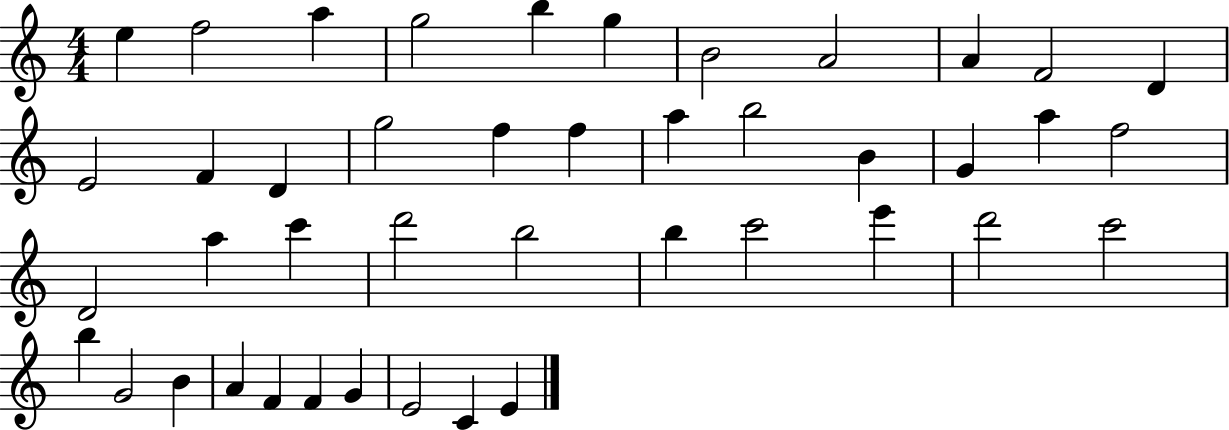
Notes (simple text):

E5/q F5/h A5/q G5/h B5/q G5/q B4/h A4/h A4/q F4/h D4/q E4/h F4/q D4/q G5/h F5/q F5/q A5/q B5/h B4/q G4/q A5/q F5/h D4/h A5/q C6/q D6/h B5/h B5/q C6/h E6/q D6/h C6/h B5/q G4/h B4/q A4/q F4/q F4/q G4/q E4/h C4/q E4/q